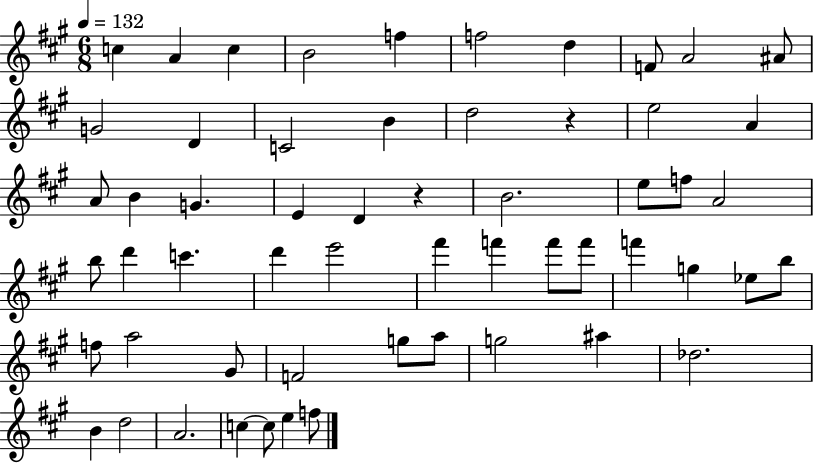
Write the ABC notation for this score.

X:1
T:
M:6/8
L:1/8
Q:1/4=132
K:A
=c2 A2 =c2 | B4 =f2 | =f4 d2 | =F A4 ^A |
=G4 D2 | =C4 B2 | d4 z2 | e4 A2 |
A B2 =G3 | E2 D2 z2 | B6 | e =f A4 |
b d'2 =c'3 | d'2 e'4 | f'2 =f'2 =f' =f' | =f'2 =g2 _e b |
=f a4 G | =F4 =g a | =g4 ^a2 | _d6 |
B2 d4 | A6 | =c2- =c e2 =f |]